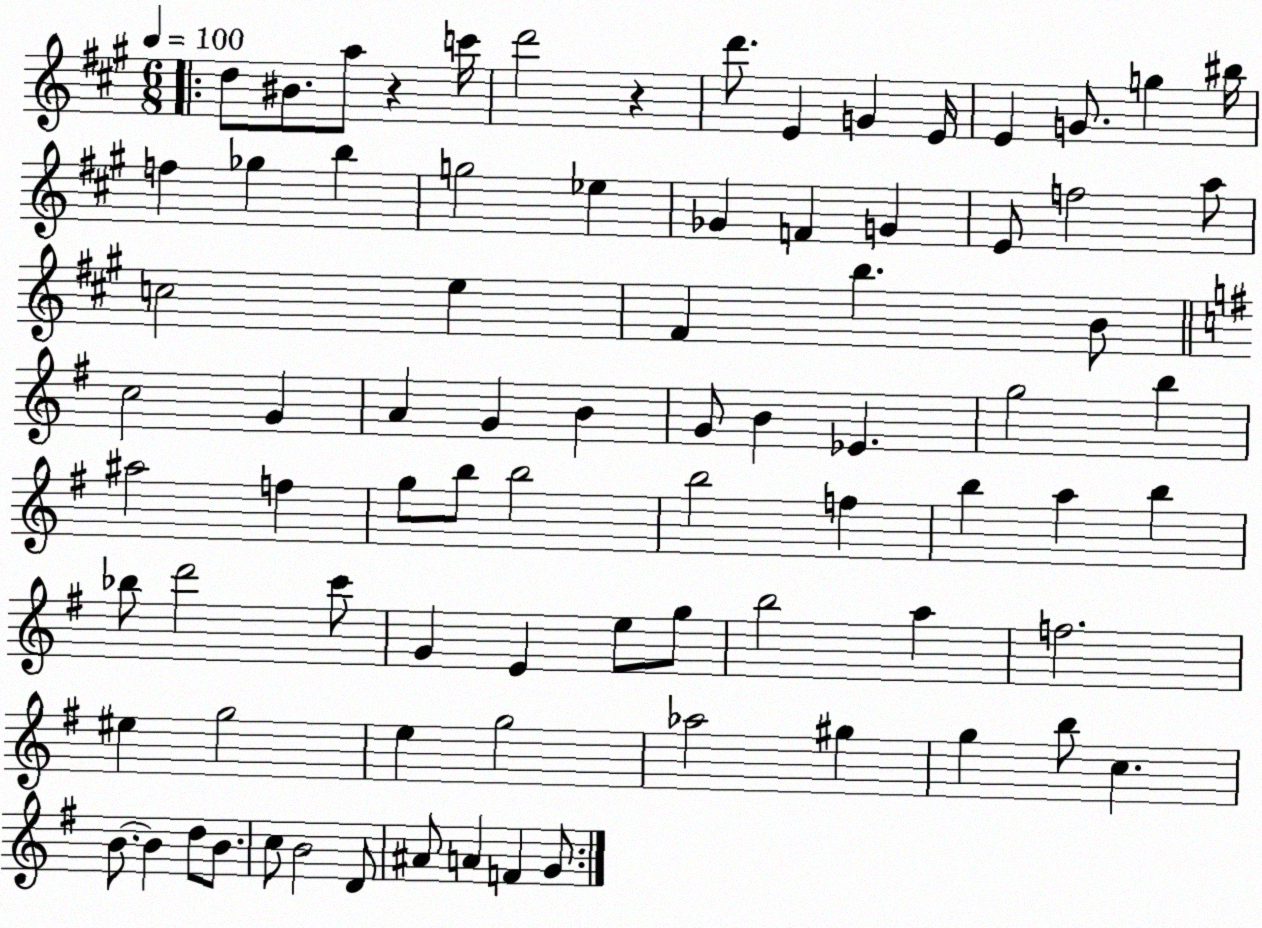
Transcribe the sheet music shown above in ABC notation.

X:1
T:
M:6/8
L:1/8
Q:1/4=100
K:A
|: d ^B3/2 a z2 =c'/2 | d'4 z2 | d'3/2 E2 =G2 E/2 | E2 =G3/2 =g2 ^b/2 |
=f2 _g2 b2 | =g4 _e2 | _G2 =F2 =G2 | E =f4 a |
=c4 e2 | F2 b3 B ||
K:G
c4 G2 | A2 G2 B2 | G B2 _E3 | g4 b2 |
^a4 =f2 | g b b4 | b4 =f2 | b2 a2 b2 |
_b d'4 c' | G2 E2 e g | b4 a2 | =f6 |
^e2 g4 | e2 g4 | _a4 ^g2 | g2 b c3 |
B3/2- B2 d B3/2 | c B4 D | ^A =A2 =F2 G :|